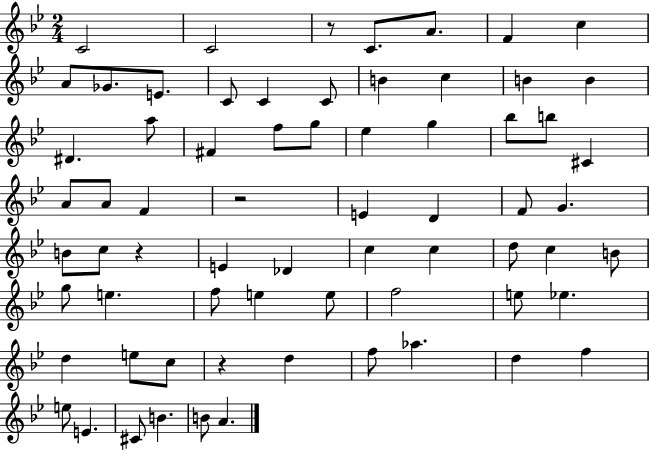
{
  \clef treble
  \numericTimeSignature
  \time 2/4
  \key bes \major
  c'2 | c'2 | r8 c'8. a'8. | f'4 c''4 | \break a'8 ges'8. e'8. | c'8 c'4 c'8 | b'4 c''4 | b'4 b'4 | \break dis'4. a''8 | fis'4 f''8 g''8 | ees''4 g''4 | bes''8 b''8 cis'4 | \break a'8 a'8 f'4 | r2 | e'4 d'4 | f'8 g'4. | \break b'8 c''8 r4 | e'4 des'4 | c''4 c''4 | d''8 c''4 b'8 | \break g''8 e''4. | f''8 e''4 e''8 | f''2 | e''8 ees''4. | \break d''4 e''8 c''8 | r4 d''4 | f''8 aes''4. | d''4 f''4 | \break e''8 e'4. | cis'8 b'4. | b'8 a'4. | \bar "|."
}